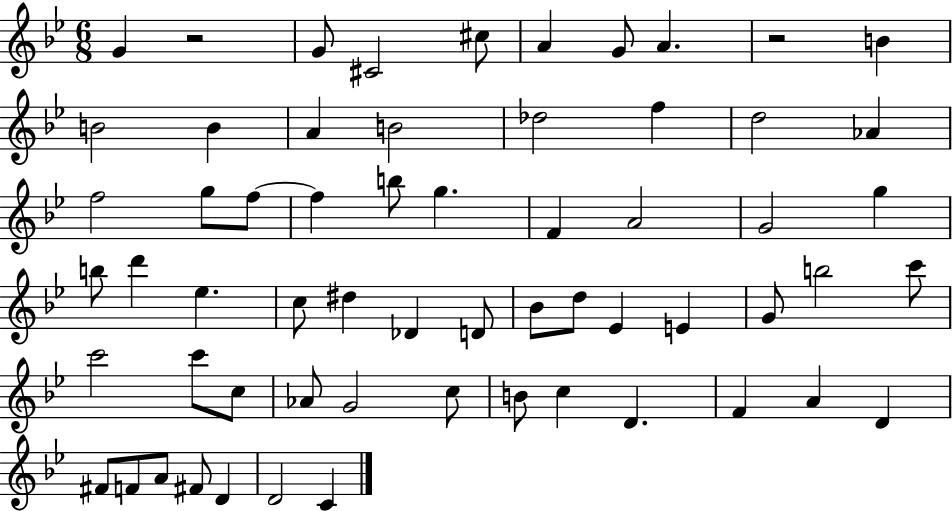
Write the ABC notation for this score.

X:1
T:
M:6/8
L:1/8
K:Bb
G2 z4 | G ^C4 ^c | A2 G A3 | z4 =B2 |
=B4 =B2 | A2 =B4 | _d4 f2 | d4 _A2 |
f4 g f- | f2 =b g3 | F2 A4 | G4 g2 |
=b d'2 e3 | c ^d2 _D2 =D | B d E2 =E2 | G =b4 c' |
c'4 c' c | _A G4 c | =B c2 D3 | F2 A2 D2 |
^F =F A ^F D2 | D4 C2 |]